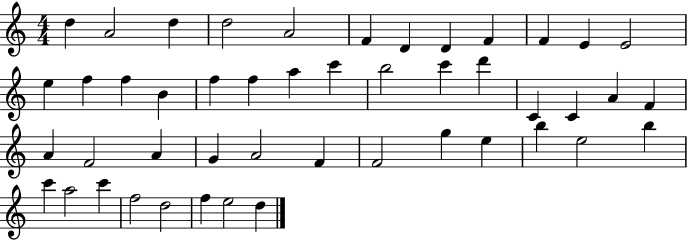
{
  \clef treble
  \numericTimeSignature
  \time 4/4
  \key c \major
  d''4 a'2 d''4 | d''2 a'2 | f'4 d'4 d'4 f'4 | f'4 e'4 e'2 | \break e''4 f''4 f''4 b'4 | f''4 f''4 a''4 c'''4 | b''2 c'''4 d'''4 | c'4 c'4 a'4 f'4 | \break a'4 f'2 a'4 | g'4 a'2 f'4 | f'2 g''4 e''4 | b''4 e''2 b''4 | \break c'''4 a''2 c'''4 | f''2 d''2 | f''4 e''2 d''4 | \bar "|."
}